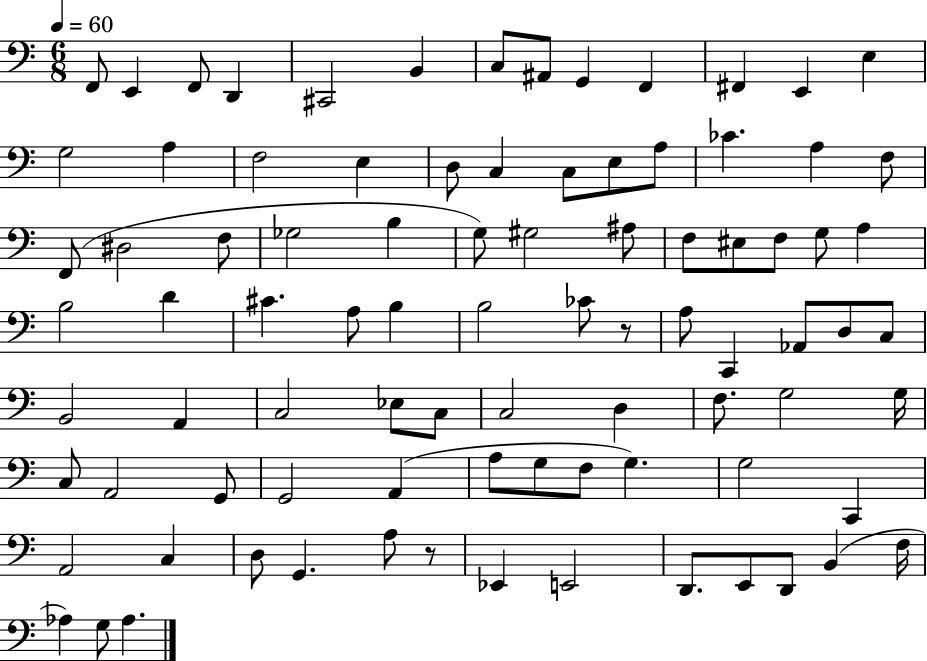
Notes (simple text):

F2/e E2/q F2/e D2/q C#2/h B2/q C3/e A#2/e G2/q F2/q F#2/q E2/q E3/q G3/h A3/q F3/h E3/q D3/e C3/q C3/e E3/e A3/e Cb4/q. A3/q F3/e F2/e D#3/h F3/e Gb3/h B3/q G3/e G#3/h A#3/e F3/e E#3/e F3/e G3/e A3/q B3/h D4/q C#4/q. A3/e B3/q B3/h Cb4/e R/e A3/e C2/q Ab2/e D3/e C3/e B2/h A2/q C3/h Eb3/e C3/e C3/h D3/q F3/e. G3/h G3/s C3/e A2/h G2/e G2/h A2/q A3/e G3/e F3/e G3/q. G3/h C2/q A2/h C3/q D3/e G2/q. A3/e R/e Eb2/q E2/h D2/e. E2/e D2/e B2/q F3/s Ab3/q G3/e Ab3/q.